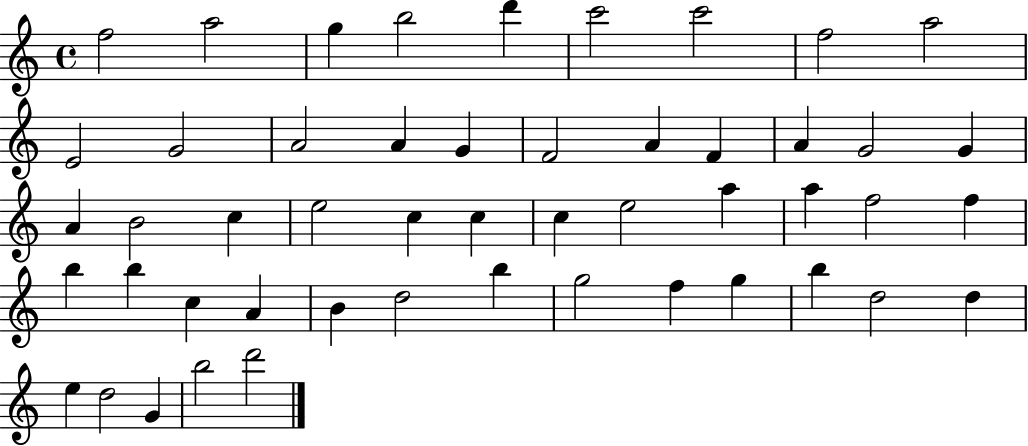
{
  \clef treble
  \time 4/4
  \defaultTimeSignature
  \key c \major
  f''2 a''2 | g''4 b''2 d'''4 | c'''2 c'''2 | f''2 a''2 | \break e'2 g'2 | a'2 a'4 g'4 | f'2 a'4 f'4 | a'4 g'2 g'4 | \break a'4 b'2 c''4 | e''2 c''4 c''4 | c''4 e''2 a''4 | a''4 f''2 f''4 | \break b''4 b''4 c''4 a'4 | b'4 d''2 b''4 | g''2 f''4 g''4 | b''4 d''2 d''4 | \break e''4 d''2 g'4 | b''2 d'''2 | \bar "|."
}